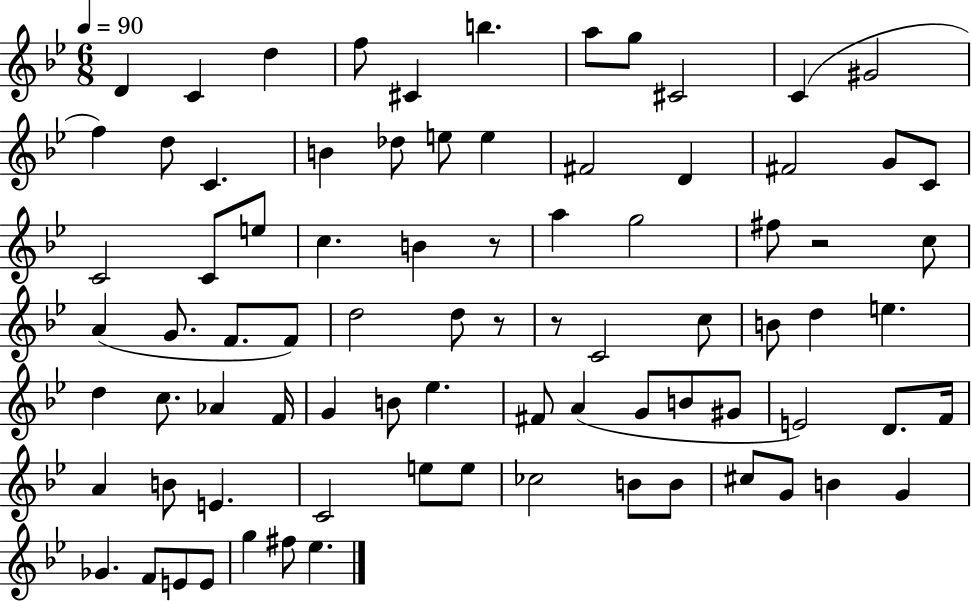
D4/q C4/q D5/q F5/e C#4/q B5/q. A5/e G5/e C#4/h C4/q G#4/h F5/q D5/e C4/q. B4/q Db5/e E5/e E5/q F#4/h D4/q F#4/h G4/e C4/e C4/h C4/e E5/e C5/q. B4/q R/e A5/q G5/h F#5/e R/h C5/e A4/q G4/e. F4/e. F4/e D5/h D5/e R/e R/e C4/h C5/e B4/e D5/q E5/q. D5/q C5/e. Ab4/q F4/s G4/q B4/e Eb5/q. F#4/e A4/q G4/e B4/e G#4/e E4/h D4/e. F4/s A4/q B4/e E4/q. C4/h E5/e E5/e Cb5/h B4/e B4/e C#5/e G4/e B4/q G4/q Gb4/q. F4/e E4/e E4/e G5/q F#5/e Eb5/q.